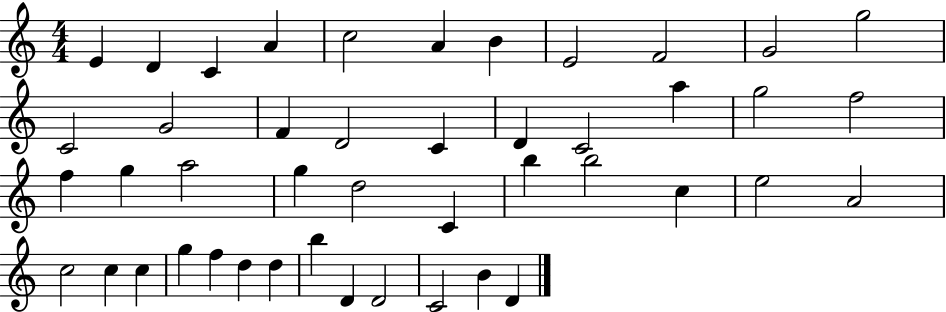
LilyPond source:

{
  \clef treble
  \numericTimeSignature
  \time 4/4
  \key c \major
  e'4 d'4 c'4 a'4 | c''2 a'4 b'4 | e'2 f'2 | g'2 g''2 | \break c'2 g'2 | f'4 d'2 c'4 | d'4 c'2 a''4 | g''2 f''2 | \break f''4 g''4 a''2 | g''4 d''2 c'4 | b''4 b''2 c''4 | e''2 a'2 | \break c''2 c''4 c''4 | g''4 f''4 d''4 d''4 | b''4 d'4 d'2 | c'2 b'4 d'4 | \break \bar "|."
}